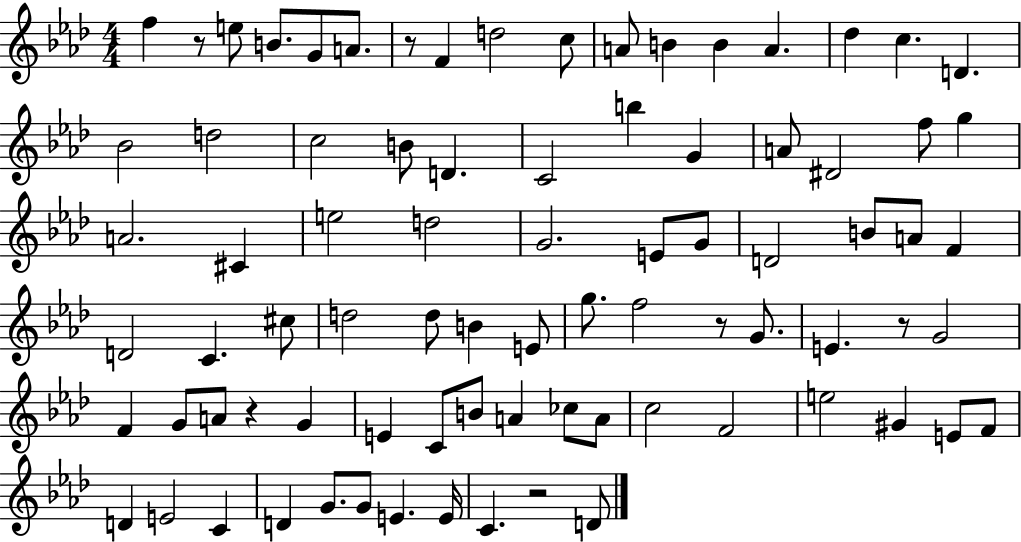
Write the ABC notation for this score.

X:1
T:
M:4/4
L:1/8
K:Ab
f2 z =e =B3/2 G =A3/2 | z F2 =d4 c | =A =B2 =B2 =A3 | d2 c3 =D3 |
B4 =d4 | c4 =B =D3 | C4 =b2 G2 | =A ^D4 f g2 |
=A6 ^C2 | =e4 =d4 | G6 =E G | =D4 =B =A F2 |
=D4 C3 ^c | =d4 =d =B2 =E | g3/2 f4 z G3/2 | =E3 z G4 |
F2 G =A z2 G2 | =E2 C =B =A2 _c =A | c4 F4 | =e4 ^G2 =E F |
=D2 =E4 C2 | =D2 G3/2 G =E3 =E/2 | C3 z4 =D |]